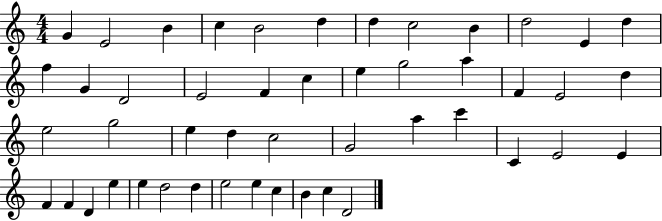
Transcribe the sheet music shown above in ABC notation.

X:1
T:
M:4/4
L:1/8
K:C
G2 E4 B2 | c2 B4 d2 | d2 c4 B2 | d4 E2 d2 |
f2 G2 D4 | E4 F2 c2 | e2 g4 a2 | F2 E4 d2 |
e4 g4 | e2 d2 c4 | G4 a2 c'2 | C2 E4 E2 |
F2 F2 D2 e2 | e2 d4 d2 | e4 e2 c2 | B2 c2 D4 |]